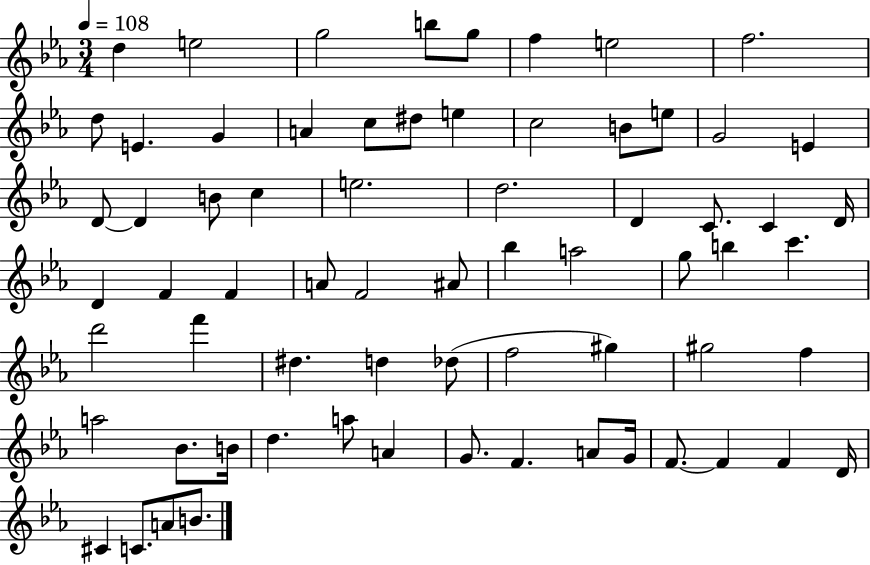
X:1
T:
M:3/4
L:1/8
Q:1/4=108
K:Eb
d2 =e4 | g4 =b g | f2 =e4 | f6 |
d =E3 G2 | =A2 c ^d =e2 | c4 =B =e | G4 =E2 |
D- D2 =B c2 | =e6 | d6 | D2 C3/2 C2 D/2 |
D2 F2 F2 | =A F4 ^A | b2 =a4 | g =b2 c'3 |
d'4 f'2 | ^d3 =d2 (_d | f4 ^g2) | ^g4 f2 |
=a4 B3/2 =B/2 | d3 =a =A2 | G3/2 F3 =A G/2 | F3/2- F2 F2 D/2 |
^C2 =C3/2 =A =B3/2 |]